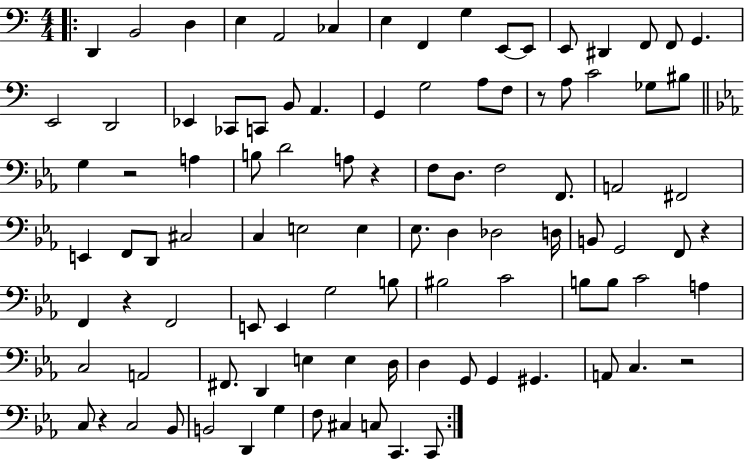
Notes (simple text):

D2/q B2/h D3/q E3/q A2/h Cb3/q E3/q F2/q G3/q E2/e E2/e E2/e D#2/q F2/e F2/e G2/q. E2/h D2/h Eb2/q Cb2/e C2/e B2/e A2/q. G2/q G3/h A3/e F3/e R/e A3/e C4/h Gb3/e B#3/e G3/q R/h A3/q B3/e D4/h A3/e R/q F3/e D3/e. F3/h F2/e. A2/h F#2/h E2/q F2/e D2/e C#3/h C3/q E3/h E3/q Eb3/e. D3/q Db3/h D3/s B2/e G2/h F2/e R/q F2/q R/q F2/h E2/e E2/q G3/h B3/e B#3/h C4/h B3/e B3/e C4/h A3/q C3/h A2/h F#2/e. D2/q E3/q E3/q D3/s D3/q G2/e G2/q G#2/q. A2/e C3/q. R/h C3/e R/q C3/h Bb2/e B2/h D2/q G3/q F3/e C#3/q C3/e C2/q. C2/e